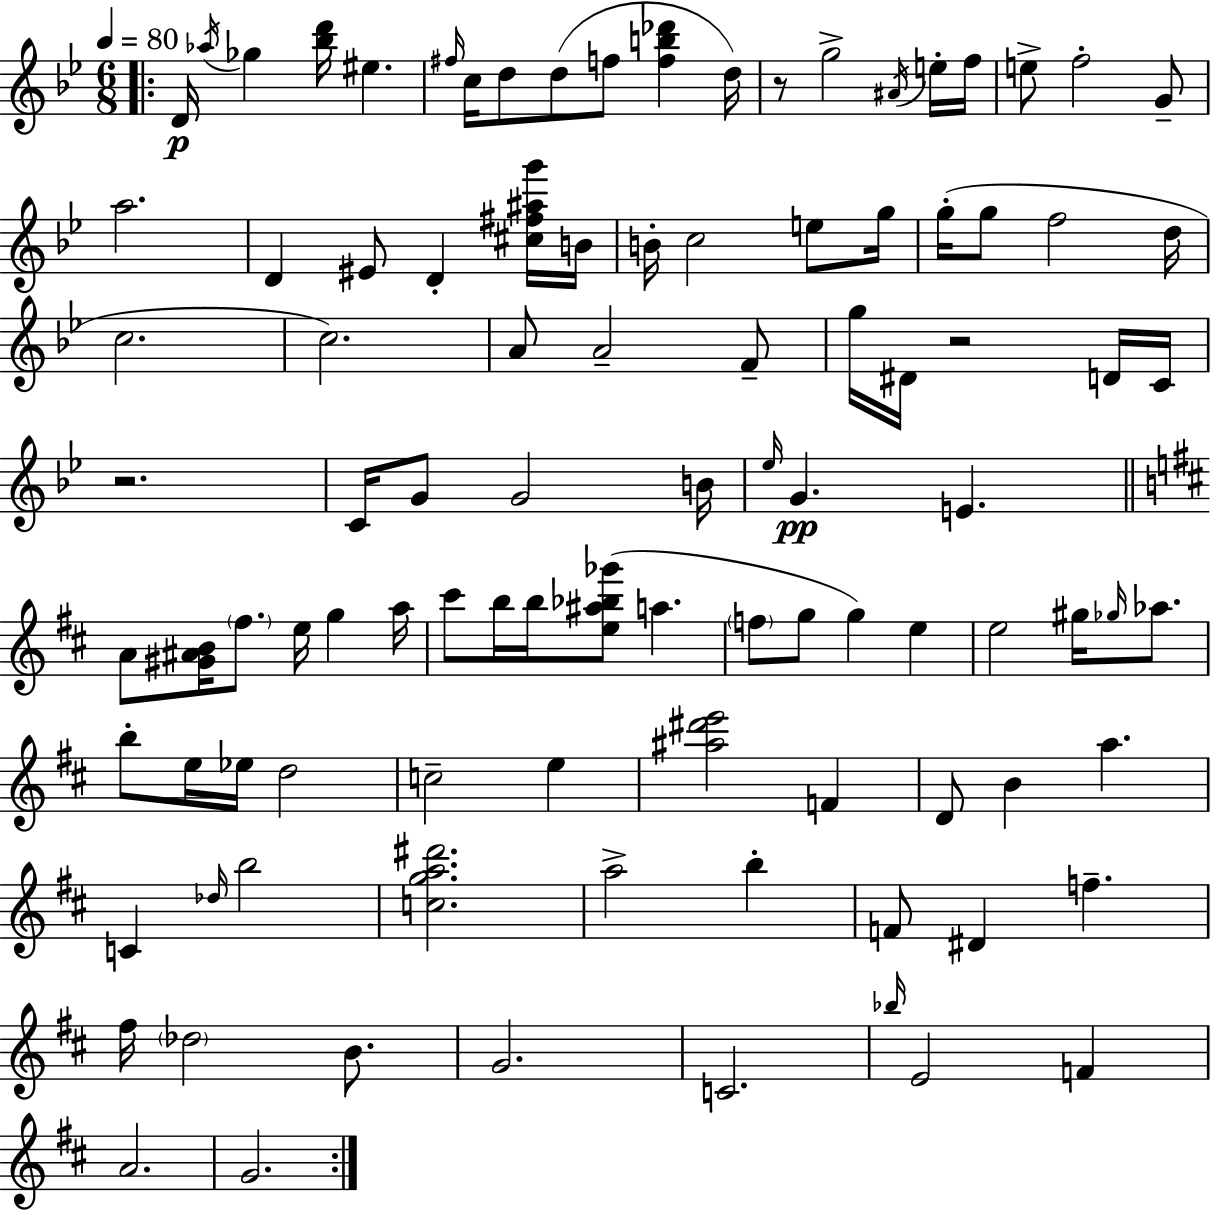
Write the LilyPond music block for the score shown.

{
  \clef treble
  \numericTimeSignature
  \time 6/8
  \key bes \major
  \tempo 4 = 80
  \repeat volta 2 { \bar ".|:" d'16\p \acciaccatura { aes''16 } ges''4 <bes'' d'''>16 eis''4. | \grace { fis''16 } c''16 d''8 d''8( f''8 <f'' b'' des'''>4 d''16) | r8 g''2-> \acciaccatura { ais'16 } e''16-. f''16 | e''8-> f''2-. g'8-- | \break a''2. | d'4 eis'8 d'4-. <cis'' fis'' ais'' g'''>16 b'16 | b'16-. c''2 e''8 g''16 | g''16-.( g''8 f''2 d''16 | \break c''2. | c''2.) | a'8 a'2-- f'8-- | g''16 dis'16 r2 d'16 c'16 | \break r2. | c'16 g'8 g'2 b'16 | \grace { ees''16 } g'4.\pp e'4. | \bar "||" \break \key b \minor a'8 <gis' ais' b'>16 \parenthesize fis''8. e''16 g''4 a''16 | cis'''8 b''16 b''16 <e'' ais'' bes'' ges'''>8( a''4. | \parenthesize f''8 g''8 g''4) e''4 | e''2 gis''16 \grace { ges''16 } aes''8. | \break b''8-. e''16 ees''16 d''2 | c''2-- e''4 | <ais'' dis''' e'''>2 f'4 | d'8 b'4 a''4. | \break c'4 \grace { des''16 } b''2 | <c'' g'' a'' dis'''>2. | a''2-> b''4-. | f'8 dis'4 f''4.-- | \break fis''16 \parenthesize des''2 b'8. | g'2. | c'2. | \grace { bes''16 } e'2 f'4 | \break a'2. | g'2. | }
}